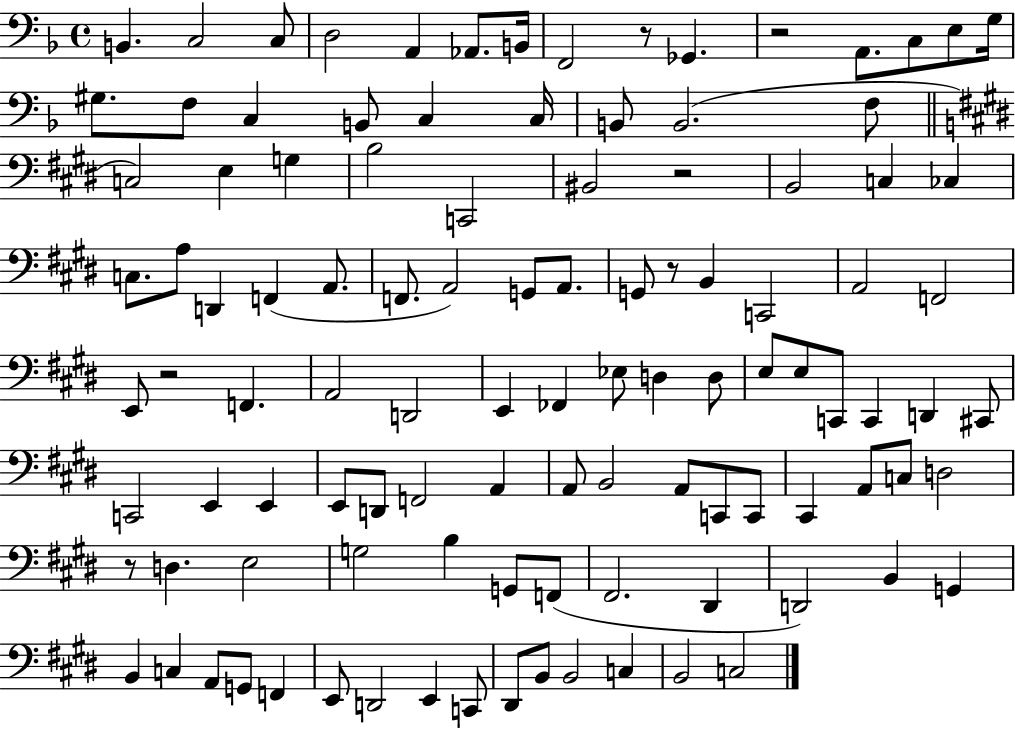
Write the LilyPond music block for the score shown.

{
  \clef bass
  \time 4/4
  \defaultTimeSignature
  \key f \major
  b,4. c2 c8 | d2 a,4 aes,8. b,16 | f,2 r8 ges,4. | r2 a,8. c8 e8 g16 | \break gis8. f8 c4 b,8 c4 c16 | b,8 b,2.( f8 | \bar "||" \break \key e \major c2) e4 g4 | b2 c,2 | bis,2 r2 | b,2 c4 ces4 | \break c8. a8 d,4 f,4( a,8. | f,8. a,2) g,8 a,8. | g,8 r8 b,4 c,2 | a,2 f,2 | \break e,8 r2 f,4. | a,2 d,2 | e,4 fes,4 ees8 d4 d8 | e8 e8 c,8 c,4 d,4 cis,8 | \break c,2 e,4 e,4 | e,8 d,8 f,2 a,4 | a,8 b,2 a,8 c,8 c,8 | cis,4 a,8 c8 d2 | \break r8 d4. e2 | g2 b4 g,8 f,8( | fis,2. dis,4 | d,2) b,4 g,4 | \break b,4 c4 a,8 g,8 f,4 | e,8 d,2 e,4 c,8 | dis,8 b,8 b,2 c4 | b,2 c2 | \break \bar "|."
}